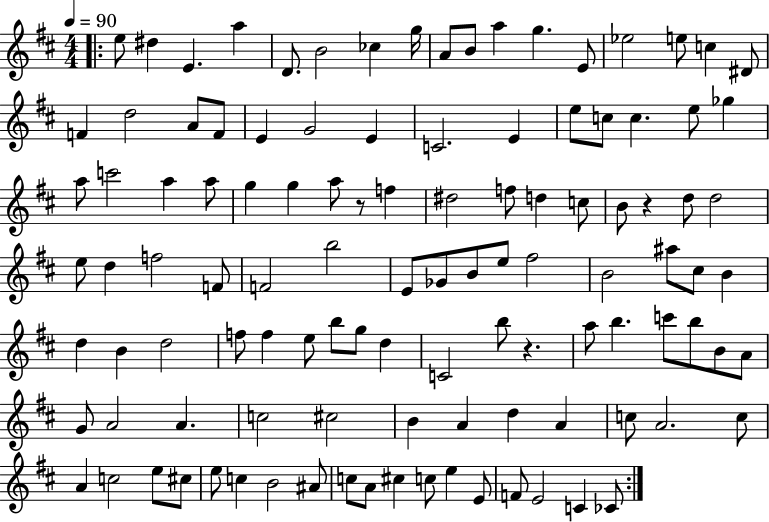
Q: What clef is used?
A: treble